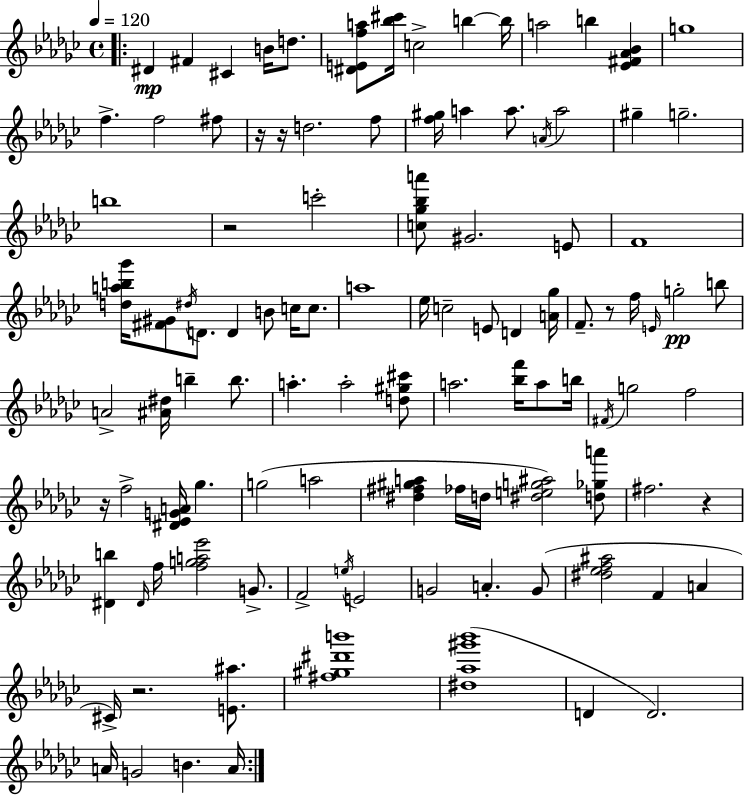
{
  \clef treble
  \time 4/4
  \defaultTimeSignature
  \key ees \minor
  \tempo 4 = 120
  \repeat volta 2 { \bar ".|:" dis'4\mp fis'4 cis'4 b'16 d''8. | <dis' e' f'' a''>8 <bes'' cis'''>16 c''2-> b''4~ b''16 | a''2 b''4 <ees' fis' aes' bes'>4 | g''1 | \break f''4.-> f''2 fis''8 | r16 r16 d''2. f''8 | <f'' gis''>16 a''4 a''8. \acciaccatura { a'16 } a''2 | gis''4-- g''2.-- | \break b''1 | r2 c'''2-. | <c'' ges'' bes'' a'''>8 gis'2. e'8 | f'1 | \break <d'' a'' b'' ges'''>16 <fis' gis'>8 \acciaccatura { dis''16 } d'8. d'4 b'8 c''16 c''8. | a''1 | ees''16 c''2-- e'8 d'4 <a' ges''>16 | f'8.-- r8 f''16 \grace { e'16 } g''2-.\pp b''8 | \break a'2-> <ais' dis''>16 b''4-- b''8. | a''4.-. a''2-. <d'' gis'' cis'''>8 | a''2. <bes'' f'''>16 a''8 b''16 | \acciaccatura { fis'16 } g''2 f''2 | \break r16 f''2-> <dis' ees' g' a'>16 ges''4. | g''2( a''2 | <dis'' fis'' gis'' a''>4 fes''16 d''16 <dis'' e'' g'' ais''>2) <d'' ges'' a'''>8 | fis''2. r4 | \break <dis' b''>4 \grace { dis'16 } f''16 <f'' g'' a'' ees'''>2 g'8.-> | f'2-> \acciaccatura { e''16 } e'2 | g'2 a'4.-. g'8( | <dis'' ees'' f'' ais''>2 f'4 a'4 | \break cis'16->) r2. <e' ais''>8. | <fis'' gis'' dis''' b'''>1 | <dis'' aes'' gis''' bes'''>1( | d'4 d'2.) | \break a'16 g'2 b'4. a'16 | }
}